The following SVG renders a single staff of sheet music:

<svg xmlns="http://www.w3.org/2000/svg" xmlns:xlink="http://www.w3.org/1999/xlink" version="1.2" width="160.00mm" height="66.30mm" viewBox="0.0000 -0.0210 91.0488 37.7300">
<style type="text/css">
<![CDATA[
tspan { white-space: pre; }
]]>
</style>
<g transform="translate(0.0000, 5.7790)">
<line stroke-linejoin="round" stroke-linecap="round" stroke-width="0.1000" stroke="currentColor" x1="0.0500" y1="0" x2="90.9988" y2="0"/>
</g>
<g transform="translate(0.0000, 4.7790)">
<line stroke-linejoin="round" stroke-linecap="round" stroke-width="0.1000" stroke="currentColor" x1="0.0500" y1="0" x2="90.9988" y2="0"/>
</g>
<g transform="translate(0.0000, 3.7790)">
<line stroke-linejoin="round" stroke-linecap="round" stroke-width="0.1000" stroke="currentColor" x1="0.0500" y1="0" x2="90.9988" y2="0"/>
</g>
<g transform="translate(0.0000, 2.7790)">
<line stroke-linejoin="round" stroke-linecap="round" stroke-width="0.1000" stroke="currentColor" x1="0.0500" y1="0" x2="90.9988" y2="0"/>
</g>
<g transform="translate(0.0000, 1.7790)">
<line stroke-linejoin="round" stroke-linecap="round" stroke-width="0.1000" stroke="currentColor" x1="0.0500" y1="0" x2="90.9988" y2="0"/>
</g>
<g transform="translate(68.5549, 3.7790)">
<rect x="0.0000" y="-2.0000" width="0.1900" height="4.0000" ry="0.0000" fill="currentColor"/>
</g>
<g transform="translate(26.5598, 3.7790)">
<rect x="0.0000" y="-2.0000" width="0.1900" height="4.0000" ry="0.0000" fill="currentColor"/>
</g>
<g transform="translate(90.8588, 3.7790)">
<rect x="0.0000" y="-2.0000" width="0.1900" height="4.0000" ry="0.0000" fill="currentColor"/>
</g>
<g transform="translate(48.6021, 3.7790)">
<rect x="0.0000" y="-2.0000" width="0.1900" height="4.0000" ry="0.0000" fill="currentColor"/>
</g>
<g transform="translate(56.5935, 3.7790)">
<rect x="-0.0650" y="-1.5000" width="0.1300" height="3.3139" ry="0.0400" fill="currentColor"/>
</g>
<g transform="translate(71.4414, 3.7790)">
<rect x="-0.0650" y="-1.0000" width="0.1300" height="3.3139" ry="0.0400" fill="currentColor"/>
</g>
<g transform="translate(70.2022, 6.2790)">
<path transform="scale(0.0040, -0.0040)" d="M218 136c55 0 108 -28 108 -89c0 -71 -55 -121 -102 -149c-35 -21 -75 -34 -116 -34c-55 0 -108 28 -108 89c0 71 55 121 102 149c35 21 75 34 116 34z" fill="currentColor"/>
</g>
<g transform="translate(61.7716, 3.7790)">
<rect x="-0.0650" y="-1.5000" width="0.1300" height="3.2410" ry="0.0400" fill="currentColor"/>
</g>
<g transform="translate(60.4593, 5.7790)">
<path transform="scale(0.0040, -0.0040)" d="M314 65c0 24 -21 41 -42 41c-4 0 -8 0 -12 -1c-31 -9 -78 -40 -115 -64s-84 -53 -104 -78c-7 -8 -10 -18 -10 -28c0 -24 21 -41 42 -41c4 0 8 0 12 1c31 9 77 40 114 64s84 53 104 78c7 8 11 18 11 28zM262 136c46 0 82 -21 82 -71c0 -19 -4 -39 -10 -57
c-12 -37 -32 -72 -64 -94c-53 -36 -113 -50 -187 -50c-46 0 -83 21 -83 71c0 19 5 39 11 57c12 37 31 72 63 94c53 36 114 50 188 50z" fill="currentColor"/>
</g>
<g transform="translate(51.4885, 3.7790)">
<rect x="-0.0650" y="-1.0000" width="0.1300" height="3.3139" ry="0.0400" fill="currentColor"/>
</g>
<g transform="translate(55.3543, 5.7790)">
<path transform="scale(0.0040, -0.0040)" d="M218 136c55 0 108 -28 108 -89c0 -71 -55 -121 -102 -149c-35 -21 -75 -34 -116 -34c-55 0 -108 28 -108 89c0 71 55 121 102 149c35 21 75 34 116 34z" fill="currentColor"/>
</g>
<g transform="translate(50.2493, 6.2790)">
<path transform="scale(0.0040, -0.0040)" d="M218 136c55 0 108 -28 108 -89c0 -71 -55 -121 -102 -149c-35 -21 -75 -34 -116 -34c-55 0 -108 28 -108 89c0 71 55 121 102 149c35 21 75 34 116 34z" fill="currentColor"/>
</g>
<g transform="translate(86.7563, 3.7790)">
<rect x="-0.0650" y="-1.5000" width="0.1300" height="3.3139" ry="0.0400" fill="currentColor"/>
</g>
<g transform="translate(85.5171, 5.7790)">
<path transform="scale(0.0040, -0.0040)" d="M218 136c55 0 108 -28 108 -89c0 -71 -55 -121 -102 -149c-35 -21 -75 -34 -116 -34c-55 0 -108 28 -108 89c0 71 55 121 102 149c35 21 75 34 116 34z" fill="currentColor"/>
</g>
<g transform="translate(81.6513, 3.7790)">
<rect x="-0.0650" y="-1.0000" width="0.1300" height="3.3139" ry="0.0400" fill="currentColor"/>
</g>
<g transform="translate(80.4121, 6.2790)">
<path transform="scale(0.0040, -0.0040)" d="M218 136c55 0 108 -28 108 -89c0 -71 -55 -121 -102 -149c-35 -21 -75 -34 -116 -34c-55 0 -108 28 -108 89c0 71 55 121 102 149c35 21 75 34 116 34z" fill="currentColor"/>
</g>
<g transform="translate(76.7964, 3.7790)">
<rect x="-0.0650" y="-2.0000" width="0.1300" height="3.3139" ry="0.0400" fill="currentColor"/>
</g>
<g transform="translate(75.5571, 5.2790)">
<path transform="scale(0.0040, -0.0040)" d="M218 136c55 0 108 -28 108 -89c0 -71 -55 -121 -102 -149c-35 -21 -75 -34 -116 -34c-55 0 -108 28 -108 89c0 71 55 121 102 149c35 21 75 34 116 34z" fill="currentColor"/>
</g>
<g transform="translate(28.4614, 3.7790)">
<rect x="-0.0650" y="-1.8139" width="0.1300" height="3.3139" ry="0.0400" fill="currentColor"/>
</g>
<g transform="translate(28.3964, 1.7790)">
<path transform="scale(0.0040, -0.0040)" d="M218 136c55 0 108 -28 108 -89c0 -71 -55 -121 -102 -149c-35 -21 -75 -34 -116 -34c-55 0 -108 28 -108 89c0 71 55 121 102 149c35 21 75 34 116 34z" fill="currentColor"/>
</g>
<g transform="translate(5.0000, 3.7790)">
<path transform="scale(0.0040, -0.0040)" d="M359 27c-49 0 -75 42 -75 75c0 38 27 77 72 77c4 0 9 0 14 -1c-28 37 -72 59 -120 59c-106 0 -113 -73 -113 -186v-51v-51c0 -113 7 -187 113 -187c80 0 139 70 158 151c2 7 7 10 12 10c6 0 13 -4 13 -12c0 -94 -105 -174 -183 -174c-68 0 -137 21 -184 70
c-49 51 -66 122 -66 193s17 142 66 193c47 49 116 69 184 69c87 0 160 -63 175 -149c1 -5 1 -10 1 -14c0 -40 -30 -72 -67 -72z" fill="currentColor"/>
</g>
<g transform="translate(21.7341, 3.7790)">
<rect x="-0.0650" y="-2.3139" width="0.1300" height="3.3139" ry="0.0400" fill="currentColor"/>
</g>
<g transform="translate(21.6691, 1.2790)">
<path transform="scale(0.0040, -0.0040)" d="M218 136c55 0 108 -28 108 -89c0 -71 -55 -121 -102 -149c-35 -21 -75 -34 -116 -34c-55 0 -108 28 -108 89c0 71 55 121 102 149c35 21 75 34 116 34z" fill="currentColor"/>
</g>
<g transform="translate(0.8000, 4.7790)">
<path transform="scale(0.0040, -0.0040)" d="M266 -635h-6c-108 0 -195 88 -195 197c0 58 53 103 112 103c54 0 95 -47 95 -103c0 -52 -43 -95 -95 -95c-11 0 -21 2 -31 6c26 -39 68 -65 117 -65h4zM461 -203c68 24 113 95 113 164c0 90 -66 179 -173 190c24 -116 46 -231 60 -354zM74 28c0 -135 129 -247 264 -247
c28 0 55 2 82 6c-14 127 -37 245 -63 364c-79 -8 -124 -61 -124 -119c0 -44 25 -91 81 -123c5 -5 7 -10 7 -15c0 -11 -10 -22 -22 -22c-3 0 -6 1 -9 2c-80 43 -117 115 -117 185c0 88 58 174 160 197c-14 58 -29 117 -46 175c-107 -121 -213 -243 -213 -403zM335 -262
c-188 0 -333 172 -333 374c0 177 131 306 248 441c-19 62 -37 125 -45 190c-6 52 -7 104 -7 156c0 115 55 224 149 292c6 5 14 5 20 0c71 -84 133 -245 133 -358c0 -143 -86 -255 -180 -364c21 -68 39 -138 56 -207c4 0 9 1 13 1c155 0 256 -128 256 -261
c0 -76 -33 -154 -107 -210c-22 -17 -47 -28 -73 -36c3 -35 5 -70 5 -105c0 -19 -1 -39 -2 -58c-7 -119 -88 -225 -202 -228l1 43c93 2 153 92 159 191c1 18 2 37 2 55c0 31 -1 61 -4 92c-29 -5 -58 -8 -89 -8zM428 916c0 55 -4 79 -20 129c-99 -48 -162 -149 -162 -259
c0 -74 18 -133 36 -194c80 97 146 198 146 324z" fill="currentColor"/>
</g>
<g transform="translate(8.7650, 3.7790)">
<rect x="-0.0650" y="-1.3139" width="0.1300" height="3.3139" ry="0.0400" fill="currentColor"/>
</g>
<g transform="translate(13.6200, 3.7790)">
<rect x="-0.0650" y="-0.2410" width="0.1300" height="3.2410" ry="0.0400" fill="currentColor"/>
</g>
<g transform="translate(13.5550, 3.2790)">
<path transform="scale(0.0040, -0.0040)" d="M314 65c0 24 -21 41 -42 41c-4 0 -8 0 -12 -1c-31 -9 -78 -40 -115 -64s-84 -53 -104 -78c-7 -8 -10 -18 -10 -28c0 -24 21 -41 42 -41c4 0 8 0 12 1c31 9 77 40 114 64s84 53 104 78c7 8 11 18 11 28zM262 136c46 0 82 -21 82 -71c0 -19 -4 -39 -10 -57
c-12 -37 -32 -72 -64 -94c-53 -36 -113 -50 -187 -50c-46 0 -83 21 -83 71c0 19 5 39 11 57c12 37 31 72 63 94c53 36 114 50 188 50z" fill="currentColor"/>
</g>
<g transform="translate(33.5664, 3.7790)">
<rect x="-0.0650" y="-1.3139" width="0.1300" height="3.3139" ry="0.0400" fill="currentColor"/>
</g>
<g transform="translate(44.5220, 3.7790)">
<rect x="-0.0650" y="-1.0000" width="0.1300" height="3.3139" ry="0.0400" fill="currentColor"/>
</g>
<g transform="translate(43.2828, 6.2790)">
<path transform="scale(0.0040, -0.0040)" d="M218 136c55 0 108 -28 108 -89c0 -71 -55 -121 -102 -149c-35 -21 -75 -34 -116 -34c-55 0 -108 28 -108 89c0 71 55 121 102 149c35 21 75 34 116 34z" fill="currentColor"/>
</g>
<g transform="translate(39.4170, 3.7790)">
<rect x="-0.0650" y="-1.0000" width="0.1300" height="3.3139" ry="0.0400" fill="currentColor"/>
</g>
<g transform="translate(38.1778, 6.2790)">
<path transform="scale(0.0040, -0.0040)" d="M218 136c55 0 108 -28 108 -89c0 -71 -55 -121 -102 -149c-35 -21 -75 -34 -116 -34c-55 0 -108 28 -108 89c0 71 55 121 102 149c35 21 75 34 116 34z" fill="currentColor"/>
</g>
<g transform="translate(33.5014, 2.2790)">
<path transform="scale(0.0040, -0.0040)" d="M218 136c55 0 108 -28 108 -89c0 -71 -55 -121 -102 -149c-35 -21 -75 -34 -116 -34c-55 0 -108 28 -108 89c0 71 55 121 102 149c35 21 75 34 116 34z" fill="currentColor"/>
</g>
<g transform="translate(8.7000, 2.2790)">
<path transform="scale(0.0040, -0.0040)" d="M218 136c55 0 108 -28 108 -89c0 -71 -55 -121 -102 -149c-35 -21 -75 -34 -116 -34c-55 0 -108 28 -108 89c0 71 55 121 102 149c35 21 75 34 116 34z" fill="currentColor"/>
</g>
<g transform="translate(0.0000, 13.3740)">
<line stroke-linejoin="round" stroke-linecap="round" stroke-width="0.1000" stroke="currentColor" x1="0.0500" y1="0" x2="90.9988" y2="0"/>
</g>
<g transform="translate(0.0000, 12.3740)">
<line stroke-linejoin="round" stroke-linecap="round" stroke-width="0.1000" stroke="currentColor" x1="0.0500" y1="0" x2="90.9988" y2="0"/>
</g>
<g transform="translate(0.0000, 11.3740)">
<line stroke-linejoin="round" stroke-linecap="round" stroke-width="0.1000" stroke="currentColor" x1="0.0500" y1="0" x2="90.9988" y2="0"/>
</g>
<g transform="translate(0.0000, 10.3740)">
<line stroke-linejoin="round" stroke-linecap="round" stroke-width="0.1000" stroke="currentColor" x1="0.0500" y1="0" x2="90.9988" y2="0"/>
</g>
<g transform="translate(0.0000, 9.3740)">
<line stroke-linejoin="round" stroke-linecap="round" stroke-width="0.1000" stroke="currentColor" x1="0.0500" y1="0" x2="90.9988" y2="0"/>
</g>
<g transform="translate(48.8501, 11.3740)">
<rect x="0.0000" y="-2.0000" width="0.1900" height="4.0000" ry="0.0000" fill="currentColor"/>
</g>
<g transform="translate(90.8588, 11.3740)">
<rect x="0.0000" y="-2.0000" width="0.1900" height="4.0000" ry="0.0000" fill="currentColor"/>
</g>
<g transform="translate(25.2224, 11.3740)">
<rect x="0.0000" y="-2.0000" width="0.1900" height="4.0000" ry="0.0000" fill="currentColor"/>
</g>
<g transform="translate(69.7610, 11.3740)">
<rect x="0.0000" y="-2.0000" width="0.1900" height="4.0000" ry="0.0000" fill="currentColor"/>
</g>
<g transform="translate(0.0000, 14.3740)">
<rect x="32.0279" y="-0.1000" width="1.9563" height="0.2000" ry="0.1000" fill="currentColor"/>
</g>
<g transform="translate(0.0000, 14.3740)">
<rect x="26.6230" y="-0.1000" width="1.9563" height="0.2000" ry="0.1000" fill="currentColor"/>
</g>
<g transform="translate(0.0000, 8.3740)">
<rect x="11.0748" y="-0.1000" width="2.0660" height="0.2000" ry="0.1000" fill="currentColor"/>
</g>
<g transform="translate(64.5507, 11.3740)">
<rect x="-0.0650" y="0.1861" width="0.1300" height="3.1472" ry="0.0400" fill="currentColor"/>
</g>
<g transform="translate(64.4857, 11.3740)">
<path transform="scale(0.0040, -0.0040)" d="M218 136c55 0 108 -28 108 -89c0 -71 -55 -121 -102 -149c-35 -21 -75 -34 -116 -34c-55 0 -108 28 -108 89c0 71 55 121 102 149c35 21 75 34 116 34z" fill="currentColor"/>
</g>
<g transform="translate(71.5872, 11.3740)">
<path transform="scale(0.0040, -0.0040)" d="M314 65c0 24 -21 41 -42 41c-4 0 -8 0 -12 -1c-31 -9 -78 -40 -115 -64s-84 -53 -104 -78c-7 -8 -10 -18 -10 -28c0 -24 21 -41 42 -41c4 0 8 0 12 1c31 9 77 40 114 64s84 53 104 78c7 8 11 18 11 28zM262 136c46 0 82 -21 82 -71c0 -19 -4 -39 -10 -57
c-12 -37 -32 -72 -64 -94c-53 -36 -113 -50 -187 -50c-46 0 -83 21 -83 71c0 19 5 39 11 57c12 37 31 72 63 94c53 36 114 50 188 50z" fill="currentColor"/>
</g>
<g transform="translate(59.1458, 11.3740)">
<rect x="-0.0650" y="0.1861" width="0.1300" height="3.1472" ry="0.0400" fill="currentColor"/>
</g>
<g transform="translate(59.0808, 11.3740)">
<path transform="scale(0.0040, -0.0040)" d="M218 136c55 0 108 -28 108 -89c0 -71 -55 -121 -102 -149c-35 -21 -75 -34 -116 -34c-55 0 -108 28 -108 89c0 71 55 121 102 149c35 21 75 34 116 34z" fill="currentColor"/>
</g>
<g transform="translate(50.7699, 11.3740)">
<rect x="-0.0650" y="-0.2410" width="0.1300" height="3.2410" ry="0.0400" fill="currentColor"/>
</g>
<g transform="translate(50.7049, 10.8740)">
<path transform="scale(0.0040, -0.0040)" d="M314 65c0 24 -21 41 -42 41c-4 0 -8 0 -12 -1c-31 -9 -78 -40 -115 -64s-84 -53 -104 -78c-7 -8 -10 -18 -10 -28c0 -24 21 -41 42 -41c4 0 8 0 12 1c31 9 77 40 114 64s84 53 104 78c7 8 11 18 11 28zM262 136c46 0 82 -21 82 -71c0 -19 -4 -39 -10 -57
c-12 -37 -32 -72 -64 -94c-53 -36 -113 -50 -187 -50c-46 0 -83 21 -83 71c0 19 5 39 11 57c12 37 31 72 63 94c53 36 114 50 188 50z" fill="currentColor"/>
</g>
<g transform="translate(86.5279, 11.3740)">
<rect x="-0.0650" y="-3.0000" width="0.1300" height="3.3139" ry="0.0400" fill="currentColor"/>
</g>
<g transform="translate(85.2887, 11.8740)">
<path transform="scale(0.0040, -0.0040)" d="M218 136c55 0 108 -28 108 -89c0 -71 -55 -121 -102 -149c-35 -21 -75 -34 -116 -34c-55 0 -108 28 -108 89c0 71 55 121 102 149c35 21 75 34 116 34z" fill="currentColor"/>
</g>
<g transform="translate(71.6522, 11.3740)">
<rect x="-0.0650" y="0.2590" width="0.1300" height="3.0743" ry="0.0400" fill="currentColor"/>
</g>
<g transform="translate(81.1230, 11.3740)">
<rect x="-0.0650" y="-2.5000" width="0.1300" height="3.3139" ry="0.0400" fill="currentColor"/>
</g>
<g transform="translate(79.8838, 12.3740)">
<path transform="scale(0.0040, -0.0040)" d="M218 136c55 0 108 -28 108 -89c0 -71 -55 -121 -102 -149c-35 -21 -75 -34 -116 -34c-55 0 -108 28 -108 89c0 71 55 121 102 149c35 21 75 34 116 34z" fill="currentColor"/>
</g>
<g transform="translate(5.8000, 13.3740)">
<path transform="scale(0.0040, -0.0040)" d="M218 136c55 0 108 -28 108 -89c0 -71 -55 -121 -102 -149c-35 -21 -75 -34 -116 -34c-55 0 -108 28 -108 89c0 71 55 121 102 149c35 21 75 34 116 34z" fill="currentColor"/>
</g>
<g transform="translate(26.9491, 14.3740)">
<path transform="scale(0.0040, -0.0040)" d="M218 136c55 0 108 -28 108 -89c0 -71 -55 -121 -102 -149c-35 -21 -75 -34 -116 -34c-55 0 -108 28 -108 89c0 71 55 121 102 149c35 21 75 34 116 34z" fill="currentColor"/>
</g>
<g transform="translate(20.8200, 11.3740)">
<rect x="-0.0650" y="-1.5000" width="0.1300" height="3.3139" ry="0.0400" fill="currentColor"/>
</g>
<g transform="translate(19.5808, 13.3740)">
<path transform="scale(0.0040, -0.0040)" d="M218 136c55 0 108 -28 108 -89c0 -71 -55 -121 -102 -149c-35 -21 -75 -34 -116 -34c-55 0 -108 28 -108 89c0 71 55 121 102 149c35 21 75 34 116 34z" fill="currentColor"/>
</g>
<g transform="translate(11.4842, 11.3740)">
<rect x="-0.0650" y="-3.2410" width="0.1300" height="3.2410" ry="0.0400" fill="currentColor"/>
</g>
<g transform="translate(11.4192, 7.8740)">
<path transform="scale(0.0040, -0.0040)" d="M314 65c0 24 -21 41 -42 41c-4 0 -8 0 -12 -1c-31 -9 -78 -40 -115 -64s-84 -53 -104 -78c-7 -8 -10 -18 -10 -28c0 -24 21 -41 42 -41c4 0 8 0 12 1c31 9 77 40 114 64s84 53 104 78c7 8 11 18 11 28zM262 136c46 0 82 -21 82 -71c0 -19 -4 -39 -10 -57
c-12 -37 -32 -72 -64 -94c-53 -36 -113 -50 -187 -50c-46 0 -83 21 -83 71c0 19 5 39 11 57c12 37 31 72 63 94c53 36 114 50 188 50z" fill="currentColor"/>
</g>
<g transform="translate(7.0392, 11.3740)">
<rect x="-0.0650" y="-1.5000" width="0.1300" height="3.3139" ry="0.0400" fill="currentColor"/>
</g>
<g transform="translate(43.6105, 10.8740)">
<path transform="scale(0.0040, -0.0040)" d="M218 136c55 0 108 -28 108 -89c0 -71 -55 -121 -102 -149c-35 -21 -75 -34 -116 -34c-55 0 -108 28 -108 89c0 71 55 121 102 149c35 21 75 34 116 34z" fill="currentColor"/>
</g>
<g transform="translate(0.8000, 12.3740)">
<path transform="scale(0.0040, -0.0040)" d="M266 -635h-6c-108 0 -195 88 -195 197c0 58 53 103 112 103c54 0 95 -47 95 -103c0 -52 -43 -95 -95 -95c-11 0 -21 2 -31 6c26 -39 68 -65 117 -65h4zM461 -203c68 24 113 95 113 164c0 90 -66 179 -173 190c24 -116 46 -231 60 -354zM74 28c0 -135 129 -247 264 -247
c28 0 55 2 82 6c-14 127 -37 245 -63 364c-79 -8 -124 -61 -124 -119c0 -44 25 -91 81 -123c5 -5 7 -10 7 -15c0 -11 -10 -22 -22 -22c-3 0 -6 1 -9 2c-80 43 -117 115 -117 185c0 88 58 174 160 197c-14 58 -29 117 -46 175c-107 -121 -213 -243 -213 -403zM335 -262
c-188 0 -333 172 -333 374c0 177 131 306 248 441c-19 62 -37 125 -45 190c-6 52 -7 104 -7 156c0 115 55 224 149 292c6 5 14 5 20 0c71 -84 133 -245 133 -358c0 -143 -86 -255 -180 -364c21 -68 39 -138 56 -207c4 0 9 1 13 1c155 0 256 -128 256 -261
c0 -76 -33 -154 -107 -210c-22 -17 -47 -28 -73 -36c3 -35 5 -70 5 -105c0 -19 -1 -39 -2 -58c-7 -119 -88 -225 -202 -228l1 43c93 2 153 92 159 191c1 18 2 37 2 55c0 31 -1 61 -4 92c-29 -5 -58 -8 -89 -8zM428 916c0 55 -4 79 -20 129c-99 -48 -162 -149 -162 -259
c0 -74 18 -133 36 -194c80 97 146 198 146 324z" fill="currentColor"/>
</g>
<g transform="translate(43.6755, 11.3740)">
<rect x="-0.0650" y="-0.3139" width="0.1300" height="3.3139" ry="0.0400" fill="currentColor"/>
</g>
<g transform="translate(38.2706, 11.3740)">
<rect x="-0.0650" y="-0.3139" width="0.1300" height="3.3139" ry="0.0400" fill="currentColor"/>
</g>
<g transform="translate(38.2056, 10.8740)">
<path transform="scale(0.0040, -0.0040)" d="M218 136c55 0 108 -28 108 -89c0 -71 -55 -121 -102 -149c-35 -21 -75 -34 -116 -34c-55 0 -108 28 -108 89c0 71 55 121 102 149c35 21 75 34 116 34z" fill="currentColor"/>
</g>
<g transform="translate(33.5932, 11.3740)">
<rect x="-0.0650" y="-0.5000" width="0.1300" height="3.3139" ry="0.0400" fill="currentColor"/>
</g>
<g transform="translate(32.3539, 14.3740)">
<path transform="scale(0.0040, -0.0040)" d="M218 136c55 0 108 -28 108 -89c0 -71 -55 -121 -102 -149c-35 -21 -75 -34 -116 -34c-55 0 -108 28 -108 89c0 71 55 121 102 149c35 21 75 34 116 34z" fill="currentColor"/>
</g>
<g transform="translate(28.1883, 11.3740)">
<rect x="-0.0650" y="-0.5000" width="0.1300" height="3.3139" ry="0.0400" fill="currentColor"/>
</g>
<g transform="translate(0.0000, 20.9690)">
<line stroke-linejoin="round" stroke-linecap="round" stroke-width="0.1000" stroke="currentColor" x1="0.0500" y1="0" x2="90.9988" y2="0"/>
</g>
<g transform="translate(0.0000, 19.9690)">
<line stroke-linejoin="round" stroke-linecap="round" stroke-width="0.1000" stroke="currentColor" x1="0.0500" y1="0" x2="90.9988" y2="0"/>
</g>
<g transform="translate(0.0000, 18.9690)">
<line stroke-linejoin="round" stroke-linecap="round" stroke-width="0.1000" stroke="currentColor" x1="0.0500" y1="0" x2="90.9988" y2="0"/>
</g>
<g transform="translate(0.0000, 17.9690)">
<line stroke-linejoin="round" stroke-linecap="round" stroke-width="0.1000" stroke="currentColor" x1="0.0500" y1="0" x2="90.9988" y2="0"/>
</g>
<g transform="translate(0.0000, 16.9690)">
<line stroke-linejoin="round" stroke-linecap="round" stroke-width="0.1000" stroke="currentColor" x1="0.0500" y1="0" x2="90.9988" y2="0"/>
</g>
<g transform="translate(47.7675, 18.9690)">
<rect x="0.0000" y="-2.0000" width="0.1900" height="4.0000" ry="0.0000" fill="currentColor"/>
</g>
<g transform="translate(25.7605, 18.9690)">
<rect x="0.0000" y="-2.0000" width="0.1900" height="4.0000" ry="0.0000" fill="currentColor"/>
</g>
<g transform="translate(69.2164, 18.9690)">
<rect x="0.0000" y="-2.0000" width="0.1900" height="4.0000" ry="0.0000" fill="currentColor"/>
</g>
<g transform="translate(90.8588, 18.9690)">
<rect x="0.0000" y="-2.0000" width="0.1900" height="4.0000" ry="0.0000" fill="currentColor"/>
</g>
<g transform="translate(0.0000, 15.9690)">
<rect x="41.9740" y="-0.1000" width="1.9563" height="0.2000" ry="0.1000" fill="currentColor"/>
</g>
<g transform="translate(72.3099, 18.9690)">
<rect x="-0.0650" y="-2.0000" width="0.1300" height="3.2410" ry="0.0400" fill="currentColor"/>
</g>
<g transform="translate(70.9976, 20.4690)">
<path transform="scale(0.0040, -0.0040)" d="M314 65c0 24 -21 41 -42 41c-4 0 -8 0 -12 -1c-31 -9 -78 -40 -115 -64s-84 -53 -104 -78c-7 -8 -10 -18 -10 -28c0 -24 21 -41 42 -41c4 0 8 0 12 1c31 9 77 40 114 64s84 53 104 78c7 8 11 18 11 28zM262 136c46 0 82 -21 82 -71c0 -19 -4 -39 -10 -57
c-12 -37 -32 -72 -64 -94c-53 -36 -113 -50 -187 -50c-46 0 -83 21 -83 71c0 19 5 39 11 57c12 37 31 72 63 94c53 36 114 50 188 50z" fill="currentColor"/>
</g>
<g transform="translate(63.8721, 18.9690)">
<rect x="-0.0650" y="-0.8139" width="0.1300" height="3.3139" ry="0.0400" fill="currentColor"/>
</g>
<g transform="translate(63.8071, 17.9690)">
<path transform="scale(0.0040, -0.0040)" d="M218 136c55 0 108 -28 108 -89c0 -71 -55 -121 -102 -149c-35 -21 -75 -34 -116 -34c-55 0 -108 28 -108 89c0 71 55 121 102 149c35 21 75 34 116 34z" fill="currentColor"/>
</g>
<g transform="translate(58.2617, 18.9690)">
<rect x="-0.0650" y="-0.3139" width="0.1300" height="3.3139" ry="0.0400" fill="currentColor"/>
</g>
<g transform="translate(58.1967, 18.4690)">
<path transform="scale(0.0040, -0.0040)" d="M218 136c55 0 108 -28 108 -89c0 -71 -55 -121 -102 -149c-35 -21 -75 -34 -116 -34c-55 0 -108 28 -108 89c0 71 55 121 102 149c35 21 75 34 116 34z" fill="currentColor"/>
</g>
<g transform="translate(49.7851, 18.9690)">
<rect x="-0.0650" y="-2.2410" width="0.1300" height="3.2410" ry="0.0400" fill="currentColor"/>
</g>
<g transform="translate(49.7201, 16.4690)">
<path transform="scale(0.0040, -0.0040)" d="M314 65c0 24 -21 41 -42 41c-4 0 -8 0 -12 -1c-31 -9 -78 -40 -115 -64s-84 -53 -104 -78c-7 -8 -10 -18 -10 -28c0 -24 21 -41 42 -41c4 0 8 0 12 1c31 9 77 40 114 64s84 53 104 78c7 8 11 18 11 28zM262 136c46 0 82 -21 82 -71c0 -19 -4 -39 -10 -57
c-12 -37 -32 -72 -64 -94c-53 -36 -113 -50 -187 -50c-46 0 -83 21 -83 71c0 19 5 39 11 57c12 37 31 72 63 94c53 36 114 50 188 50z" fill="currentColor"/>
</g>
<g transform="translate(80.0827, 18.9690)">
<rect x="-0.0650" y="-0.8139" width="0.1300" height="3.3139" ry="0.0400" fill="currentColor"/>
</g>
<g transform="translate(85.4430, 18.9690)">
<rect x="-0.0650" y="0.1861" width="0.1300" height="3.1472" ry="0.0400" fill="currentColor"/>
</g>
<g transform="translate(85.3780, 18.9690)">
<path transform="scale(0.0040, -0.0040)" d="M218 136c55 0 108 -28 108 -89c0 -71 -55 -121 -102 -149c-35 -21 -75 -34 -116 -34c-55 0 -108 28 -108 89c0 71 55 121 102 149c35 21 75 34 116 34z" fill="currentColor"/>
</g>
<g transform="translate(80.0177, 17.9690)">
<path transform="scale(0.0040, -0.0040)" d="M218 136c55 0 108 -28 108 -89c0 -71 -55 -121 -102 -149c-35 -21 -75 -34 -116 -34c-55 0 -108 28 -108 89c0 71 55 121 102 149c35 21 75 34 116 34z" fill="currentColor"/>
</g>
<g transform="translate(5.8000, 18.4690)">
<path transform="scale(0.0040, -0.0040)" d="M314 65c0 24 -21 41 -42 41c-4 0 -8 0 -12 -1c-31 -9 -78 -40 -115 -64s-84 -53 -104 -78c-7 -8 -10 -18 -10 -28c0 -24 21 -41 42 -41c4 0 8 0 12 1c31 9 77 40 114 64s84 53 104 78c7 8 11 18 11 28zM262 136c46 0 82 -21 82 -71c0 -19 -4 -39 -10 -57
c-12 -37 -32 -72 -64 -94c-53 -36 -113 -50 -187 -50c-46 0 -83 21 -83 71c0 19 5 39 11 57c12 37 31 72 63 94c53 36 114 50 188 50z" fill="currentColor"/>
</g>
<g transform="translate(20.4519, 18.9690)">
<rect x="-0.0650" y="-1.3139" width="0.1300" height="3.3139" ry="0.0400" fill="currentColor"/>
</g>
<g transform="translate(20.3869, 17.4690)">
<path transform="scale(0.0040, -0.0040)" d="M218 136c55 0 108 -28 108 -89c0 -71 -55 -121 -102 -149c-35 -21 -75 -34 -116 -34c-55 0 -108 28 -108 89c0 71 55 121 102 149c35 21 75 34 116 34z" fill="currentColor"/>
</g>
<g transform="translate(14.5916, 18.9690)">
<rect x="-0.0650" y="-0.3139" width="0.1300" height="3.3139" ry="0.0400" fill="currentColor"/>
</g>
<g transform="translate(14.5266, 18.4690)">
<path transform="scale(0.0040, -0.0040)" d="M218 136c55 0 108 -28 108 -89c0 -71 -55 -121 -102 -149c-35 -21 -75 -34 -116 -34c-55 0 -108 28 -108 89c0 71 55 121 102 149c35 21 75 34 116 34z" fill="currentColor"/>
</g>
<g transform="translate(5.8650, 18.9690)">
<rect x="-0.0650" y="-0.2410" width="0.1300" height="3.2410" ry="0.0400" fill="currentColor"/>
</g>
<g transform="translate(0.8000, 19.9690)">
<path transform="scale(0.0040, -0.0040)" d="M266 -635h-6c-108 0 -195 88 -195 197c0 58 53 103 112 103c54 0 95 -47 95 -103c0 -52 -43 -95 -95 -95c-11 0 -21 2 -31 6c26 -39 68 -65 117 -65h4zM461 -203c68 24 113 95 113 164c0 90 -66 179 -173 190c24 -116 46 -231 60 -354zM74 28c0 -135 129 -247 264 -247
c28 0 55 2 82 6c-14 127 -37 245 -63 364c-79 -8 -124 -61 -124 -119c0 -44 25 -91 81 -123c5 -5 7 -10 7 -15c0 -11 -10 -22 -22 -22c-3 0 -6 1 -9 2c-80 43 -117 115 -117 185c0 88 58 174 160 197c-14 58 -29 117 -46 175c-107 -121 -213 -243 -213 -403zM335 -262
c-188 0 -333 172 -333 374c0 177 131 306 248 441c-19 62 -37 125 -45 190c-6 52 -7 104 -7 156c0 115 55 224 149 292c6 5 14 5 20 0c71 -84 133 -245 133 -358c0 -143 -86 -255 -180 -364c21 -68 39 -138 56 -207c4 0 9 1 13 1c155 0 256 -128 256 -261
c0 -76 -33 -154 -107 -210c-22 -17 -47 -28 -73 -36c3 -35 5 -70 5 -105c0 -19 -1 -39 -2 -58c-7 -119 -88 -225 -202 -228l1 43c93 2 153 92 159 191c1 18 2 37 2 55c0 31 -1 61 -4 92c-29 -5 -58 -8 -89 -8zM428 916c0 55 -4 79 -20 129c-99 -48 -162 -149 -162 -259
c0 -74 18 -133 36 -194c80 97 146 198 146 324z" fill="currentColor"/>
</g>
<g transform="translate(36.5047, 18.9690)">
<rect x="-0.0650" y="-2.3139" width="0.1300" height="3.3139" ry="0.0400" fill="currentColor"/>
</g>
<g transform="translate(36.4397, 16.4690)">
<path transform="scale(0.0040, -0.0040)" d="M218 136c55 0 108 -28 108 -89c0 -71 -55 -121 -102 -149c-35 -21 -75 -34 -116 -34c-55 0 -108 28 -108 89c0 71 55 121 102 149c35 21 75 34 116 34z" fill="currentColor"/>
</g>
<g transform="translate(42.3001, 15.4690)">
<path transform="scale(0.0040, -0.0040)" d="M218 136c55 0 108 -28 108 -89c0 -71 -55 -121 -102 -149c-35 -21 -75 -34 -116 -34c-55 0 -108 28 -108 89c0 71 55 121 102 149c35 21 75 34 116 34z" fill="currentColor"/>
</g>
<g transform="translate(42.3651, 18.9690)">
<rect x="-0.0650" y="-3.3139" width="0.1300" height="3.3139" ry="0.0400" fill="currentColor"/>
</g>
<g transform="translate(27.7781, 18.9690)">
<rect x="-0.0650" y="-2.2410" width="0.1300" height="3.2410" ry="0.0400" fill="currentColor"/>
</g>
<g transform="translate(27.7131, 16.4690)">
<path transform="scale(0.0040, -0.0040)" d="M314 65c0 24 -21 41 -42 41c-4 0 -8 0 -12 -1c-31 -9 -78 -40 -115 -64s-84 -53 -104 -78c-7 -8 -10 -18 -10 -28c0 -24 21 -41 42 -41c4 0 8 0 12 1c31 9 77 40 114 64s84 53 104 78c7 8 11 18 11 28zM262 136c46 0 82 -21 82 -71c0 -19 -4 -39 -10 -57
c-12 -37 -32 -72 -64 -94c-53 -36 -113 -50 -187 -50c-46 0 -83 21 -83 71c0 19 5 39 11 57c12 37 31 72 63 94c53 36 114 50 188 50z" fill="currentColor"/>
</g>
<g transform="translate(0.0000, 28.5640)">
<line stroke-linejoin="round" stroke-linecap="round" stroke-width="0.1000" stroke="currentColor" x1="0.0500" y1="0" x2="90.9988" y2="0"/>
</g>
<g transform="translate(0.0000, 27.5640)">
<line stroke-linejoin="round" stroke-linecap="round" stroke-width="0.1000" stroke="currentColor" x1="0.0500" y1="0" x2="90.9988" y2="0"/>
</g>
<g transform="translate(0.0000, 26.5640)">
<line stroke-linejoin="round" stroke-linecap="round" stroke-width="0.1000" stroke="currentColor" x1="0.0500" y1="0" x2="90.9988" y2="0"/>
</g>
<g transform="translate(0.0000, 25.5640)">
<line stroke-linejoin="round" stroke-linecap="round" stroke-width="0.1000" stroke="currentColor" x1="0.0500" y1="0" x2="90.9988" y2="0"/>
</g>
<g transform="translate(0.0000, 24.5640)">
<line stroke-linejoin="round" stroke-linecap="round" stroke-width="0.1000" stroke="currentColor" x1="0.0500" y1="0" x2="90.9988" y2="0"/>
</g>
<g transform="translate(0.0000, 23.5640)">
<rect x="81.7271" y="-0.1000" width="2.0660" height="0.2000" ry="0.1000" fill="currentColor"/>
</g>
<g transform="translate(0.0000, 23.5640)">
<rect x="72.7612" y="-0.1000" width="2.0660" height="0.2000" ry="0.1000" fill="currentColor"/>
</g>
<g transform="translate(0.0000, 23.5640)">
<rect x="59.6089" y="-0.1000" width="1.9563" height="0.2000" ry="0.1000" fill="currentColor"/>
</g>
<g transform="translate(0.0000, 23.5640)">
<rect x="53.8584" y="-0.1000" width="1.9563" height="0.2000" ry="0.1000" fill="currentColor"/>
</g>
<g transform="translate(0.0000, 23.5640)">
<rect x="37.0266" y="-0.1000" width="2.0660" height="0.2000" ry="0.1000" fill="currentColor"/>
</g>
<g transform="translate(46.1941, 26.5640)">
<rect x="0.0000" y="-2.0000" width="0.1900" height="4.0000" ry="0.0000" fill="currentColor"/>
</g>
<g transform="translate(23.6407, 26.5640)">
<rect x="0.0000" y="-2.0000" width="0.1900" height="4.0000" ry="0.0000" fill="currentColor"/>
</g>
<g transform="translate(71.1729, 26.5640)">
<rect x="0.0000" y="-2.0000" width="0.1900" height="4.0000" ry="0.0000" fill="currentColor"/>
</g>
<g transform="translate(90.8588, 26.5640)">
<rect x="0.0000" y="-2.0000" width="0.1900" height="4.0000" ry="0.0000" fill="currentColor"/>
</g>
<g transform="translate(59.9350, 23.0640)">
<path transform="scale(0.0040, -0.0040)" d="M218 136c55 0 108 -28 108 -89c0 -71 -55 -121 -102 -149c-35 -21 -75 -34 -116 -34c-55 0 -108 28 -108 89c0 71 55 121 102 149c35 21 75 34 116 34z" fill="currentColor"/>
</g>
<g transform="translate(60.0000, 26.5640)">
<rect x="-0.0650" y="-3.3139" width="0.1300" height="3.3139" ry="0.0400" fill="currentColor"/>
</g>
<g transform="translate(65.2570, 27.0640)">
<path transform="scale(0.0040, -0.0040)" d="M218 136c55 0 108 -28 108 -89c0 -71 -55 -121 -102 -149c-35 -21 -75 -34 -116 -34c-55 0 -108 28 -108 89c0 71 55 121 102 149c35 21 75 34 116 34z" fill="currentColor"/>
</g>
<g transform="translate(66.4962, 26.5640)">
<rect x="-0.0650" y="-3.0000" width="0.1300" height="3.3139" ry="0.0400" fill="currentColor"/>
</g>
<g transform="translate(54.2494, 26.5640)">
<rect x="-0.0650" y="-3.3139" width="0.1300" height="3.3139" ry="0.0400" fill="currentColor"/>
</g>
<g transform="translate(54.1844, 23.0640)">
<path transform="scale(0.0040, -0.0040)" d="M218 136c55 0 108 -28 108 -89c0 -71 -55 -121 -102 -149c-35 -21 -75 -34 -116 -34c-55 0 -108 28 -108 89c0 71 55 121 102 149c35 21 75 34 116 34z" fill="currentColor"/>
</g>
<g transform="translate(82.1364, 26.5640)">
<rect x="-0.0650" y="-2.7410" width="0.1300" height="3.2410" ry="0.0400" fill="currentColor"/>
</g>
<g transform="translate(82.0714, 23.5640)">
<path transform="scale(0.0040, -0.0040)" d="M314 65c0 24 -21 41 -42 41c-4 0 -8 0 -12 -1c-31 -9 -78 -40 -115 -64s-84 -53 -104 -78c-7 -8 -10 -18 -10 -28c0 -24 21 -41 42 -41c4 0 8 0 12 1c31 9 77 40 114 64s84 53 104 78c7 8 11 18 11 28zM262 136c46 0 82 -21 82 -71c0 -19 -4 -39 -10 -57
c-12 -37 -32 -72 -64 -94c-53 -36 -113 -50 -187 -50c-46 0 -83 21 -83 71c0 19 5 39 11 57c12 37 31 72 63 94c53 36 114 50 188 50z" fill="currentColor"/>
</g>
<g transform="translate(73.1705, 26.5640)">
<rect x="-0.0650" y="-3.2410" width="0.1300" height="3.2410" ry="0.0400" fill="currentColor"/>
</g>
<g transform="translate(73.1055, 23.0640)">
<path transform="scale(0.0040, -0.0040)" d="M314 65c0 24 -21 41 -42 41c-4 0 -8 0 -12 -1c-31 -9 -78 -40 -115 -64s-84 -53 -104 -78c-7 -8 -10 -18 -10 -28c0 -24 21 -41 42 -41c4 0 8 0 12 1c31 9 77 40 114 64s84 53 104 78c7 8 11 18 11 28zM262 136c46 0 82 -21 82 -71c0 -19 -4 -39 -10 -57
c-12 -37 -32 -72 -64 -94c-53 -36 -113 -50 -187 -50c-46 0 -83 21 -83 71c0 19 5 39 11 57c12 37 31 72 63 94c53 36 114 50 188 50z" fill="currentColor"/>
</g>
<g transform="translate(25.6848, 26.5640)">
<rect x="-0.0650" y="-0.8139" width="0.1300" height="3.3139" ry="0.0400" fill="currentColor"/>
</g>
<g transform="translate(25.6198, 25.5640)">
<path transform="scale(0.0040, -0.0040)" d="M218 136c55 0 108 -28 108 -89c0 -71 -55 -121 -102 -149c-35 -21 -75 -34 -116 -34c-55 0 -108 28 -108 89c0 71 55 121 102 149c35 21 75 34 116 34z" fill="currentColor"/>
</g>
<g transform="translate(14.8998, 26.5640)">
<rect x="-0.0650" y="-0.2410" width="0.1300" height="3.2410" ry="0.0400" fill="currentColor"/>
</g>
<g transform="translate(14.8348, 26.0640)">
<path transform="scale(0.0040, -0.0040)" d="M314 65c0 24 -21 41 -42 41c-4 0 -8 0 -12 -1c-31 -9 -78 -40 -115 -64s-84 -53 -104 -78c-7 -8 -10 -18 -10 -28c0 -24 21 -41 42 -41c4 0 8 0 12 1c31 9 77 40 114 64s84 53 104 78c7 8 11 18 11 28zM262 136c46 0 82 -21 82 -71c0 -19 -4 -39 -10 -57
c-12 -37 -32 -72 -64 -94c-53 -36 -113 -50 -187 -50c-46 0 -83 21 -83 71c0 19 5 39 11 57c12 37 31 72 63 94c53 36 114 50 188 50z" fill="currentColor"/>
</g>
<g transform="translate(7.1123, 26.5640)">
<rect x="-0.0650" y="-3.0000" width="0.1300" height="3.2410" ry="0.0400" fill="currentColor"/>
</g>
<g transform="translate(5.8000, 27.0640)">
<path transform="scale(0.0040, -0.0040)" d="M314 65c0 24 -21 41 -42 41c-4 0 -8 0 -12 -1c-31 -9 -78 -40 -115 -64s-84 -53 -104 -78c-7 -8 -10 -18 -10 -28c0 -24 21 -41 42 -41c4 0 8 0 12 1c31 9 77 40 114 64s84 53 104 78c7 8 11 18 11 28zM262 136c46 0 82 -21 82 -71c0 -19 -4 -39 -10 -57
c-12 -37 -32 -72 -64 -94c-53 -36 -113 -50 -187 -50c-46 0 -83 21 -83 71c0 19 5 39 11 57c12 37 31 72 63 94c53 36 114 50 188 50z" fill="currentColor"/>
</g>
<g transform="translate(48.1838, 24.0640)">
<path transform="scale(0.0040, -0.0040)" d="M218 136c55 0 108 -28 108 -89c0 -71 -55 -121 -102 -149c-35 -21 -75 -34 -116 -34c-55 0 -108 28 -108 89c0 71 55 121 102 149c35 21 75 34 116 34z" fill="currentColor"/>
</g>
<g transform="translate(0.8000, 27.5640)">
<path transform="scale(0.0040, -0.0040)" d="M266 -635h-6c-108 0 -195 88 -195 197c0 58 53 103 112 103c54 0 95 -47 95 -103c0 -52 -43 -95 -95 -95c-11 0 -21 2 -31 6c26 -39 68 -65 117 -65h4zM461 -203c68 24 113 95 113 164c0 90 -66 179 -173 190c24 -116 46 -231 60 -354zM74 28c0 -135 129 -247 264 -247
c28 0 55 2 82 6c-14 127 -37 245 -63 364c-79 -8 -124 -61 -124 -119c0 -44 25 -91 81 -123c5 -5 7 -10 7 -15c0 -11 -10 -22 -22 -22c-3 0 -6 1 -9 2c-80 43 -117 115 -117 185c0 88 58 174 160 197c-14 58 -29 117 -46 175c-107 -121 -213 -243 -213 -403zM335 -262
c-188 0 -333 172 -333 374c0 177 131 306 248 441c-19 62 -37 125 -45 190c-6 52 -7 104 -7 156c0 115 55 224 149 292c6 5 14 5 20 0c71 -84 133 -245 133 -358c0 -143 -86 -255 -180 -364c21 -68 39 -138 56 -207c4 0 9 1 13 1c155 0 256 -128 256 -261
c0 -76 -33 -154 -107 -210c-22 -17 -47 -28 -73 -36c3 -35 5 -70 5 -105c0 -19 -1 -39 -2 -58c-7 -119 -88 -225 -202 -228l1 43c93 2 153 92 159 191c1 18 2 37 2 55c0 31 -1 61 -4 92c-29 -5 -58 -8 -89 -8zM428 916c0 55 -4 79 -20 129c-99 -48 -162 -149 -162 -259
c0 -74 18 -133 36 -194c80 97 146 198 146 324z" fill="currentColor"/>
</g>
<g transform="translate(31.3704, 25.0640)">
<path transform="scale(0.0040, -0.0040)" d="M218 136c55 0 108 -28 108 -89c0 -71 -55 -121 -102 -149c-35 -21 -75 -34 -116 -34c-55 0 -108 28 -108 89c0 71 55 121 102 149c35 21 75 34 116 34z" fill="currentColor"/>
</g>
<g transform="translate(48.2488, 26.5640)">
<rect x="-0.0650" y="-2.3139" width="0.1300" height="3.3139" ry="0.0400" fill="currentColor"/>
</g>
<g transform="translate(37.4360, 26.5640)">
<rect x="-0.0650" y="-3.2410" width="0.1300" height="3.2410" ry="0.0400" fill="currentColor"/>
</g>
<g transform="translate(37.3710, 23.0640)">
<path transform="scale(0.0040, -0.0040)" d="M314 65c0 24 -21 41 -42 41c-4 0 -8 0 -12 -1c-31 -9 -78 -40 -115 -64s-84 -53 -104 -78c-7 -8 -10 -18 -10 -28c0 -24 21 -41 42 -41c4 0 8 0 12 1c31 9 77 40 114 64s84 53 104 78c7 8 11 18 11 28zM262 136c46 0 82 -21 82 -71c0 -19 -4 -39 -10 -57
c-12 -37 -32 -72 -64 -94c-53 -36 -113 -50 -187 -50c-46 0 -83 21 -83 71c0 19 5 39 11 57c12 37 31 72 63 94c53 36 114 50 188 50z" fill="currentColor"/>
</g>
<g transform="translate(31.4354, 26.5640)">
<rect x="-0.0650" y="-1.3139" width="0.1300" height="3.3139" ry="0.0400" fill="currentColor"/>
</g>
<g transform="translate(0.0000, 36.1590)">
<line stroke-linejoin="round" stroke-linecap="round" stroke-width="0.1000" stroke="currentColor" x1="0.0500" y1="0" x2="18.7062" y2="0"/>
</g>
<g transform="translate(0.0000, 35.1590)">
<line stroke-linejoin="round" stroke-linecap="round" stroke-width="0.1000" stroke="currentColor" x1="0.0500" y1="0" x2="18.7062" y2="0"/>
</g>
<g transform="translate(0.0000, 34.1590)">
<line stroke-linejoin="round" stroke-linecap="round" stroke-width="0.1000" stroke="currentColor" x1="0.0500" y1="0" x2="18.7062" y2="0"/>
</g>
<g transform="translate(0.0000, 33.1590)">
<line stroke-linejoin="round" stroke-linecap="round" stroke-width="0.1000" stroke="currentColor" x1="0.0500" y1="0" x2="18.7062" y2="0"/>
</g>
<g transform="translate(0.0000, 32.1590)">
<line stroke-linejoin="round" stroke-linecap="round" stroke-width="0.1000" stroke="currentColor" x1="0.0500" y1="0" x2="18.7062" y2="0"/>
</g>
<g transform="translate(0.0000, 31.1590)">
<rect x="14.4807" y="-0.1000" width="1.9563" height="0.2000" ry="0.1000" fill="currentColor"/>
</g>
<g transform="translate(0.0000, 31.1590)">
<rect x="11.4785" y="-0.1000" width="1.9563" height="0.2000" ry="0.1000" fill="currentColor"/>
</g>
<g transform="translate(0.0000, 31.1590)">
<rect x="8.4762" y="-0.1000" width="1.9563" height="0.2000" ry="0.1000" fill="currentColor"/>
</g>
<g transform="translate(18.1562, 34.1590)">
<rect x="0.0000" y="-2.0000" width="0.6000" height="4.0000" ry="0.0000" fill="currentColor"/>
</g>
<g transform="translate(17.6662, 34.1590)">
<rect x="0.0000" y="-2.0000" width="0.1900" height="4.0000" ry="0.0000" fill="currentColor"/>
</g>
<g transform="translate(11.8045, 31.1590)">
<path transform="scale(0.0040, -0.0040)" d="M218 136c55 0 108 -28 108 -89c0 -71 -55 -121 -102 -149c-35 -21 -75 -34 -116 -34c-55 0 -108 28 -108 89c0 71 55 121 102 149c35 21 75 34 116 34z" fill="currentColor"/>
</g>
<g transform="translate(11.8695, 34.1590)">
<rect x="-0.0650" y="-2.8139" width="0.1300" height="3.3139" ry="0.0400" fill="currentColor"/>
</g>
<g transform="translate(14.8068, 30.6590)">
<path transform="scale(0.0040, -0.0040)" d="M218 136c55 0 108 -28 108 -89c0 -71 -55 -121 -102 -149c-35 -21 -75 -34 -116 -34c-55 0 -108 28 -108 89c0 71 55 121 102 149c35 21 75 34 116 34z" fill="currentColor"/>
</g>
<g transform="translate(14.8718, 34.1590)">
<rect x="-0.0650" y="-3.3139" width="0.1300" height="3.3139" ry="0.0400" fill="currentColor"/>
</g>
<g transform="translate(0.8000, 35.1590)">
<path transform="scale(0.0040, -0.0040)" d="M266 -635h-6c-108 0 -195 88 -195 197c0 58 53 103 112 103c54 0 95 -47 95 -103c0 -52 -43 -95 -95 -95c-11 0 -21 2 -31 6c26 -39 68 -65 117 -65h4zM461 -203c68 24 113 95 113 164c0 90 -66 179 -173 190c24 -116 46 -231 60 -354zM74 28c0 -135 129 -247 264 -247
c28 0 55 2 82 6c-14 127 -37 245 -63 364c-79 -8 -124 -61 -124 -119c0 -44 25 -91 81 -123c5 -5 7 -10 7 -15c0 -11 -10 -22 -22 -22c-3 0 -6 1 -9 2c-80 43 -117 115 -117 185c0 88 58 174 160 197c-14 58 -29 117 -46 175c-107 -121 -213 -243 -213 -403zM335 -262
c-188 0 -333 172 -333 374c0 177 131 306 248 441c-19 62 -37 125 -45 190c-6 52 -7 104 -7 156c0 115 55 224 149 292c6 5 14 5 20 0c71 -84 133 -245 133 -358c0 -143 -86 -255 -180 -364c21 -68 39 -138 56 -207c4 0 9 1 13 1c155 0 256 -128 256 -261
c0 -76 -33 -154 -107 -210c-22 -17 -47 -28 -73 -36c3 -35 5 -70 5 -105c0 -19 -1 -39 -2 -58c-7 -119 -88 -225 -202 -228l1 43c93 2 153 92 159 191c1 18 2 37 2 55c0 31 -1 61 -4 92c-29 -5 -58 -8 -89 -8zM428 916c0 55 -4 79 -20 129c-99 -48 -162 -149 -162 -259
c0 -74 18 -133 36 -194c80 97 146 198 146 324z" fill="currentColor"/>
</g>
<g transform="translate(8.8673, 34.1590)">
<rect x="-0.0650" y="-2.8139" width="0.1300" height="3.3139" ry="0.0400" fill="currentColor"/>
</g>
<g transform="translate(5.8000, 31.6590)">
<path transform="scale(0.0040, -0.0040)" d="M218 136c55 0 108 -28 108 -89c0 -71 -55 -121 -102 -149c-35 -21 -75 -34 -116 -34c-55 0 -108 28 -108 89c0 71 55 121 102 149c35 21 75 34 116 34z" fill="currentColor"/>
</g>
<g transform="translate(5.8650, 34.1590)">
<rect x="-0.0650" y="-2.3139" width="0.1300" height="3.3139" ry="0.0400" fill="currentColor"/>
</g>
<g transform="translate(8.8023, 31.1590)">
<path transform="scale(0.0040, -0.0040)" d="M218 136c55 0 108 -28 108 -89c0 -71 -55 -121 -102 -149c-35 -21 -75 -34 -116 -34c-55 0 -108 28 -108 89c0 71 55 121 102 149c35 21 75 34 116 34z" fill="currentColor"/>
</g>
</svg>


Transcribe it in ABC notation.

X:1
T:
M:C
L:1/8
K:C
e2 c4 g2 | f2 e2 D2 D2 | D2 E2 E4 | D2 F2 D2 E2 |
E2 b4 E2 | C2 C2 c2 c2 | c4 B2 B2 | B4 G2 A2 |
c4 c2 e2 | g4 g2 b2 | g4 c2 d2 | F4 d2 B2 |
A4 c4 | d2 e2 b4 | g2 b2 b2 A2 | b4 a4 |
g2 a2 a2 b2 |]